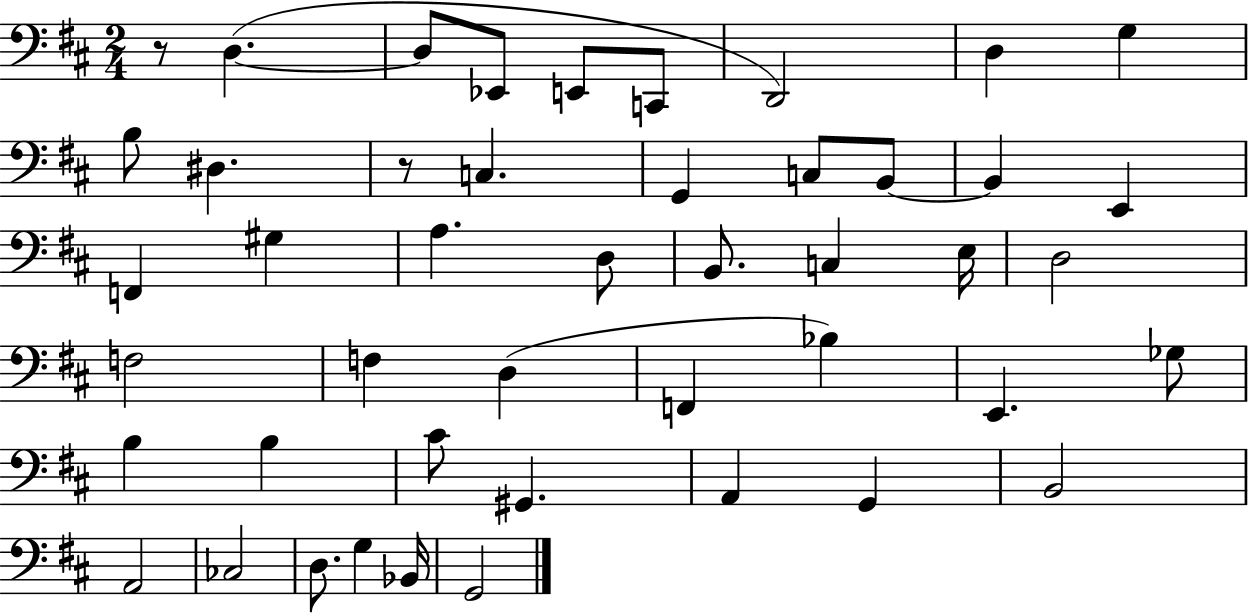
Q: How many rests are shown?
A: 2